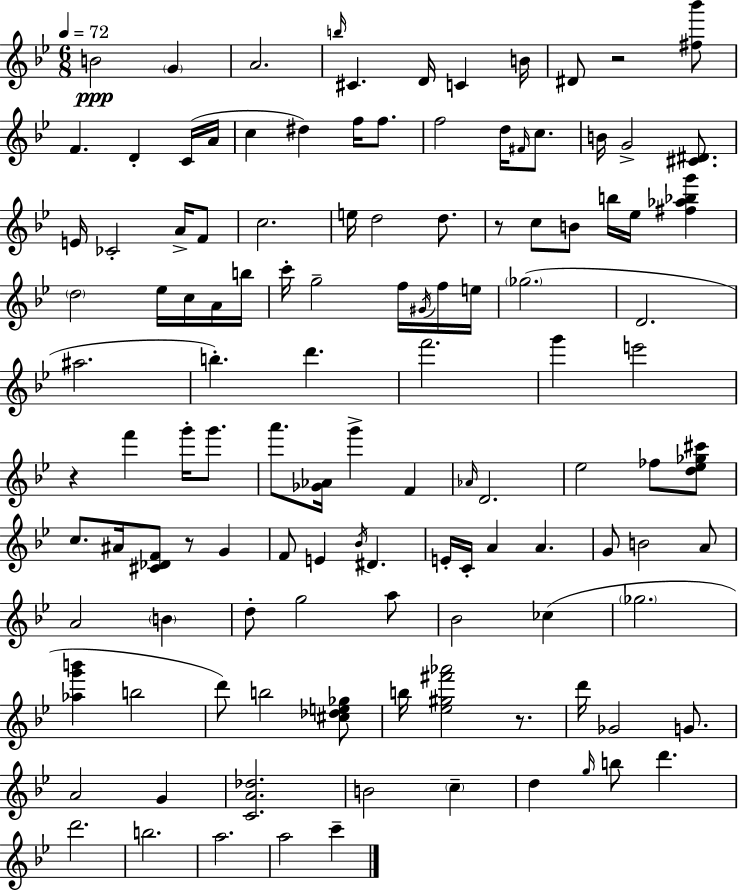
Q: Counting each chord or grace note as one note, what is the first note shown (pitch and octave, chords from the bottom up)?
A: B4